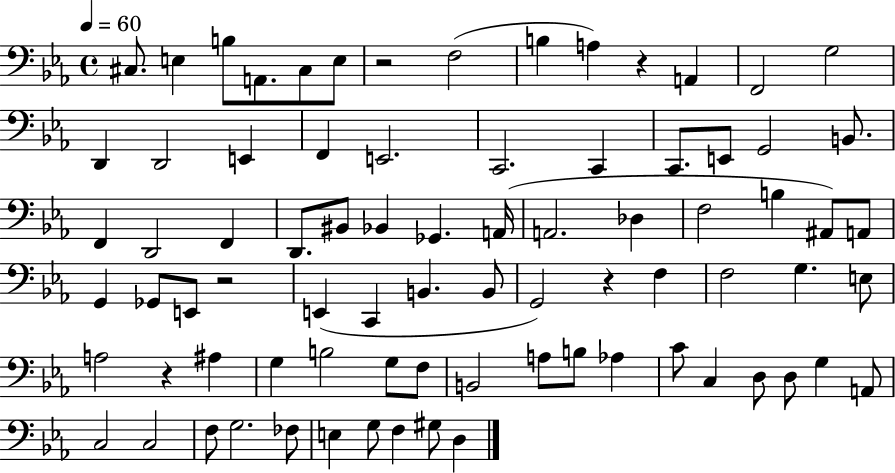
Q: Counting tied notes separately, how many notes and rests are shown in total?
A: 80